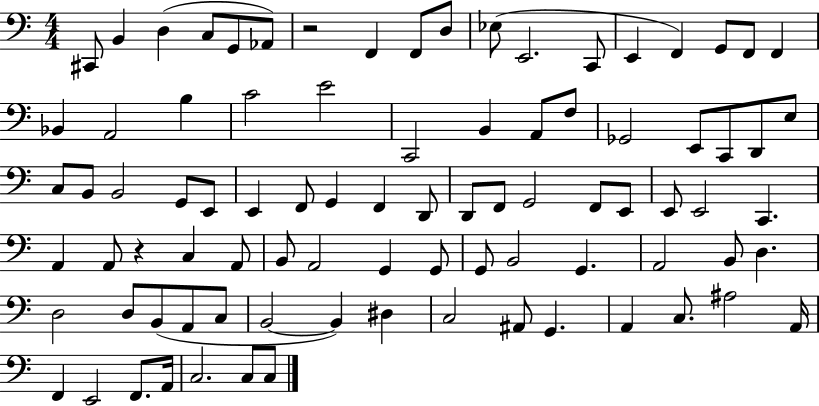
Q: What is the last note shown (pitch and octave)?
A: C3